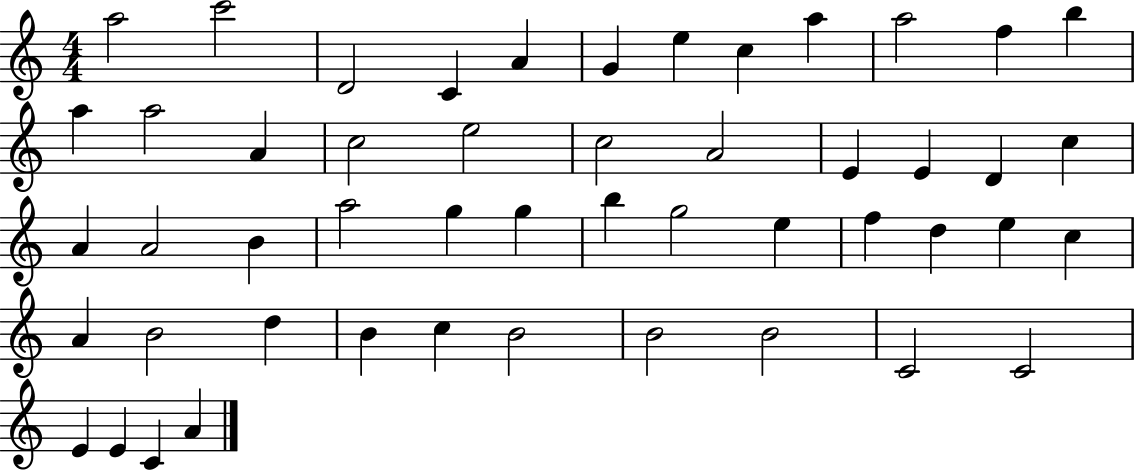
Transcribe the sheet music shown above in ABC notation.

X:1
T:
M:4/4
L:1/8
K:C
a4 c'4 | D4 C2 A2 | G2 e2 c2 a2 | a4 f2 b2 |
a2 a4 A2 | c4 e4 | c4 A4 | E2 E2 D2 c2 |
A2 A4 B2 | a4 g2 g2 | b2 g4 e2 | f2 d2 e2 c2 |
A2 B4 d2 | B2 c2 B4 | B4 B4 | C4 C4 |
E2 E2 C2 A2 |]